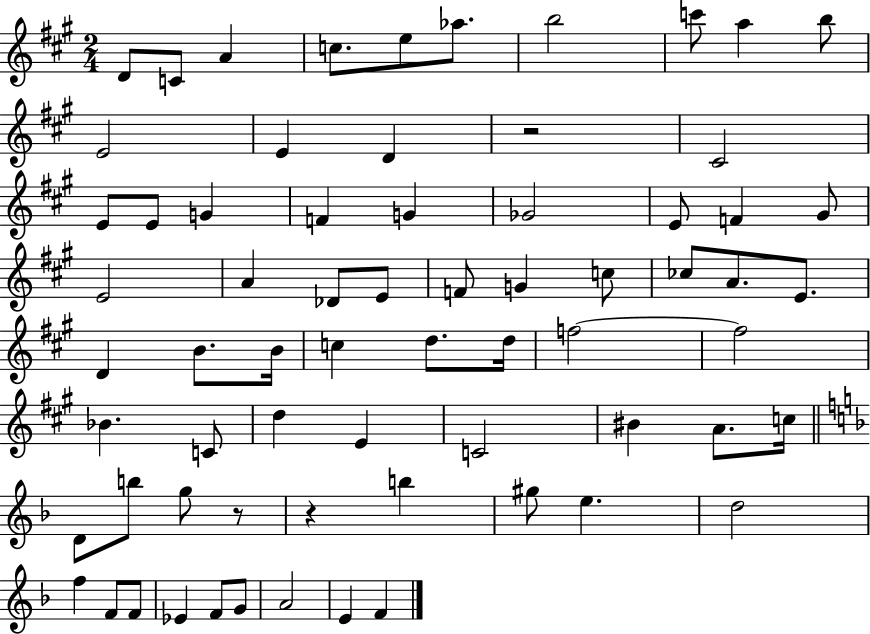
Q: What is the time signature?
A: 2/4